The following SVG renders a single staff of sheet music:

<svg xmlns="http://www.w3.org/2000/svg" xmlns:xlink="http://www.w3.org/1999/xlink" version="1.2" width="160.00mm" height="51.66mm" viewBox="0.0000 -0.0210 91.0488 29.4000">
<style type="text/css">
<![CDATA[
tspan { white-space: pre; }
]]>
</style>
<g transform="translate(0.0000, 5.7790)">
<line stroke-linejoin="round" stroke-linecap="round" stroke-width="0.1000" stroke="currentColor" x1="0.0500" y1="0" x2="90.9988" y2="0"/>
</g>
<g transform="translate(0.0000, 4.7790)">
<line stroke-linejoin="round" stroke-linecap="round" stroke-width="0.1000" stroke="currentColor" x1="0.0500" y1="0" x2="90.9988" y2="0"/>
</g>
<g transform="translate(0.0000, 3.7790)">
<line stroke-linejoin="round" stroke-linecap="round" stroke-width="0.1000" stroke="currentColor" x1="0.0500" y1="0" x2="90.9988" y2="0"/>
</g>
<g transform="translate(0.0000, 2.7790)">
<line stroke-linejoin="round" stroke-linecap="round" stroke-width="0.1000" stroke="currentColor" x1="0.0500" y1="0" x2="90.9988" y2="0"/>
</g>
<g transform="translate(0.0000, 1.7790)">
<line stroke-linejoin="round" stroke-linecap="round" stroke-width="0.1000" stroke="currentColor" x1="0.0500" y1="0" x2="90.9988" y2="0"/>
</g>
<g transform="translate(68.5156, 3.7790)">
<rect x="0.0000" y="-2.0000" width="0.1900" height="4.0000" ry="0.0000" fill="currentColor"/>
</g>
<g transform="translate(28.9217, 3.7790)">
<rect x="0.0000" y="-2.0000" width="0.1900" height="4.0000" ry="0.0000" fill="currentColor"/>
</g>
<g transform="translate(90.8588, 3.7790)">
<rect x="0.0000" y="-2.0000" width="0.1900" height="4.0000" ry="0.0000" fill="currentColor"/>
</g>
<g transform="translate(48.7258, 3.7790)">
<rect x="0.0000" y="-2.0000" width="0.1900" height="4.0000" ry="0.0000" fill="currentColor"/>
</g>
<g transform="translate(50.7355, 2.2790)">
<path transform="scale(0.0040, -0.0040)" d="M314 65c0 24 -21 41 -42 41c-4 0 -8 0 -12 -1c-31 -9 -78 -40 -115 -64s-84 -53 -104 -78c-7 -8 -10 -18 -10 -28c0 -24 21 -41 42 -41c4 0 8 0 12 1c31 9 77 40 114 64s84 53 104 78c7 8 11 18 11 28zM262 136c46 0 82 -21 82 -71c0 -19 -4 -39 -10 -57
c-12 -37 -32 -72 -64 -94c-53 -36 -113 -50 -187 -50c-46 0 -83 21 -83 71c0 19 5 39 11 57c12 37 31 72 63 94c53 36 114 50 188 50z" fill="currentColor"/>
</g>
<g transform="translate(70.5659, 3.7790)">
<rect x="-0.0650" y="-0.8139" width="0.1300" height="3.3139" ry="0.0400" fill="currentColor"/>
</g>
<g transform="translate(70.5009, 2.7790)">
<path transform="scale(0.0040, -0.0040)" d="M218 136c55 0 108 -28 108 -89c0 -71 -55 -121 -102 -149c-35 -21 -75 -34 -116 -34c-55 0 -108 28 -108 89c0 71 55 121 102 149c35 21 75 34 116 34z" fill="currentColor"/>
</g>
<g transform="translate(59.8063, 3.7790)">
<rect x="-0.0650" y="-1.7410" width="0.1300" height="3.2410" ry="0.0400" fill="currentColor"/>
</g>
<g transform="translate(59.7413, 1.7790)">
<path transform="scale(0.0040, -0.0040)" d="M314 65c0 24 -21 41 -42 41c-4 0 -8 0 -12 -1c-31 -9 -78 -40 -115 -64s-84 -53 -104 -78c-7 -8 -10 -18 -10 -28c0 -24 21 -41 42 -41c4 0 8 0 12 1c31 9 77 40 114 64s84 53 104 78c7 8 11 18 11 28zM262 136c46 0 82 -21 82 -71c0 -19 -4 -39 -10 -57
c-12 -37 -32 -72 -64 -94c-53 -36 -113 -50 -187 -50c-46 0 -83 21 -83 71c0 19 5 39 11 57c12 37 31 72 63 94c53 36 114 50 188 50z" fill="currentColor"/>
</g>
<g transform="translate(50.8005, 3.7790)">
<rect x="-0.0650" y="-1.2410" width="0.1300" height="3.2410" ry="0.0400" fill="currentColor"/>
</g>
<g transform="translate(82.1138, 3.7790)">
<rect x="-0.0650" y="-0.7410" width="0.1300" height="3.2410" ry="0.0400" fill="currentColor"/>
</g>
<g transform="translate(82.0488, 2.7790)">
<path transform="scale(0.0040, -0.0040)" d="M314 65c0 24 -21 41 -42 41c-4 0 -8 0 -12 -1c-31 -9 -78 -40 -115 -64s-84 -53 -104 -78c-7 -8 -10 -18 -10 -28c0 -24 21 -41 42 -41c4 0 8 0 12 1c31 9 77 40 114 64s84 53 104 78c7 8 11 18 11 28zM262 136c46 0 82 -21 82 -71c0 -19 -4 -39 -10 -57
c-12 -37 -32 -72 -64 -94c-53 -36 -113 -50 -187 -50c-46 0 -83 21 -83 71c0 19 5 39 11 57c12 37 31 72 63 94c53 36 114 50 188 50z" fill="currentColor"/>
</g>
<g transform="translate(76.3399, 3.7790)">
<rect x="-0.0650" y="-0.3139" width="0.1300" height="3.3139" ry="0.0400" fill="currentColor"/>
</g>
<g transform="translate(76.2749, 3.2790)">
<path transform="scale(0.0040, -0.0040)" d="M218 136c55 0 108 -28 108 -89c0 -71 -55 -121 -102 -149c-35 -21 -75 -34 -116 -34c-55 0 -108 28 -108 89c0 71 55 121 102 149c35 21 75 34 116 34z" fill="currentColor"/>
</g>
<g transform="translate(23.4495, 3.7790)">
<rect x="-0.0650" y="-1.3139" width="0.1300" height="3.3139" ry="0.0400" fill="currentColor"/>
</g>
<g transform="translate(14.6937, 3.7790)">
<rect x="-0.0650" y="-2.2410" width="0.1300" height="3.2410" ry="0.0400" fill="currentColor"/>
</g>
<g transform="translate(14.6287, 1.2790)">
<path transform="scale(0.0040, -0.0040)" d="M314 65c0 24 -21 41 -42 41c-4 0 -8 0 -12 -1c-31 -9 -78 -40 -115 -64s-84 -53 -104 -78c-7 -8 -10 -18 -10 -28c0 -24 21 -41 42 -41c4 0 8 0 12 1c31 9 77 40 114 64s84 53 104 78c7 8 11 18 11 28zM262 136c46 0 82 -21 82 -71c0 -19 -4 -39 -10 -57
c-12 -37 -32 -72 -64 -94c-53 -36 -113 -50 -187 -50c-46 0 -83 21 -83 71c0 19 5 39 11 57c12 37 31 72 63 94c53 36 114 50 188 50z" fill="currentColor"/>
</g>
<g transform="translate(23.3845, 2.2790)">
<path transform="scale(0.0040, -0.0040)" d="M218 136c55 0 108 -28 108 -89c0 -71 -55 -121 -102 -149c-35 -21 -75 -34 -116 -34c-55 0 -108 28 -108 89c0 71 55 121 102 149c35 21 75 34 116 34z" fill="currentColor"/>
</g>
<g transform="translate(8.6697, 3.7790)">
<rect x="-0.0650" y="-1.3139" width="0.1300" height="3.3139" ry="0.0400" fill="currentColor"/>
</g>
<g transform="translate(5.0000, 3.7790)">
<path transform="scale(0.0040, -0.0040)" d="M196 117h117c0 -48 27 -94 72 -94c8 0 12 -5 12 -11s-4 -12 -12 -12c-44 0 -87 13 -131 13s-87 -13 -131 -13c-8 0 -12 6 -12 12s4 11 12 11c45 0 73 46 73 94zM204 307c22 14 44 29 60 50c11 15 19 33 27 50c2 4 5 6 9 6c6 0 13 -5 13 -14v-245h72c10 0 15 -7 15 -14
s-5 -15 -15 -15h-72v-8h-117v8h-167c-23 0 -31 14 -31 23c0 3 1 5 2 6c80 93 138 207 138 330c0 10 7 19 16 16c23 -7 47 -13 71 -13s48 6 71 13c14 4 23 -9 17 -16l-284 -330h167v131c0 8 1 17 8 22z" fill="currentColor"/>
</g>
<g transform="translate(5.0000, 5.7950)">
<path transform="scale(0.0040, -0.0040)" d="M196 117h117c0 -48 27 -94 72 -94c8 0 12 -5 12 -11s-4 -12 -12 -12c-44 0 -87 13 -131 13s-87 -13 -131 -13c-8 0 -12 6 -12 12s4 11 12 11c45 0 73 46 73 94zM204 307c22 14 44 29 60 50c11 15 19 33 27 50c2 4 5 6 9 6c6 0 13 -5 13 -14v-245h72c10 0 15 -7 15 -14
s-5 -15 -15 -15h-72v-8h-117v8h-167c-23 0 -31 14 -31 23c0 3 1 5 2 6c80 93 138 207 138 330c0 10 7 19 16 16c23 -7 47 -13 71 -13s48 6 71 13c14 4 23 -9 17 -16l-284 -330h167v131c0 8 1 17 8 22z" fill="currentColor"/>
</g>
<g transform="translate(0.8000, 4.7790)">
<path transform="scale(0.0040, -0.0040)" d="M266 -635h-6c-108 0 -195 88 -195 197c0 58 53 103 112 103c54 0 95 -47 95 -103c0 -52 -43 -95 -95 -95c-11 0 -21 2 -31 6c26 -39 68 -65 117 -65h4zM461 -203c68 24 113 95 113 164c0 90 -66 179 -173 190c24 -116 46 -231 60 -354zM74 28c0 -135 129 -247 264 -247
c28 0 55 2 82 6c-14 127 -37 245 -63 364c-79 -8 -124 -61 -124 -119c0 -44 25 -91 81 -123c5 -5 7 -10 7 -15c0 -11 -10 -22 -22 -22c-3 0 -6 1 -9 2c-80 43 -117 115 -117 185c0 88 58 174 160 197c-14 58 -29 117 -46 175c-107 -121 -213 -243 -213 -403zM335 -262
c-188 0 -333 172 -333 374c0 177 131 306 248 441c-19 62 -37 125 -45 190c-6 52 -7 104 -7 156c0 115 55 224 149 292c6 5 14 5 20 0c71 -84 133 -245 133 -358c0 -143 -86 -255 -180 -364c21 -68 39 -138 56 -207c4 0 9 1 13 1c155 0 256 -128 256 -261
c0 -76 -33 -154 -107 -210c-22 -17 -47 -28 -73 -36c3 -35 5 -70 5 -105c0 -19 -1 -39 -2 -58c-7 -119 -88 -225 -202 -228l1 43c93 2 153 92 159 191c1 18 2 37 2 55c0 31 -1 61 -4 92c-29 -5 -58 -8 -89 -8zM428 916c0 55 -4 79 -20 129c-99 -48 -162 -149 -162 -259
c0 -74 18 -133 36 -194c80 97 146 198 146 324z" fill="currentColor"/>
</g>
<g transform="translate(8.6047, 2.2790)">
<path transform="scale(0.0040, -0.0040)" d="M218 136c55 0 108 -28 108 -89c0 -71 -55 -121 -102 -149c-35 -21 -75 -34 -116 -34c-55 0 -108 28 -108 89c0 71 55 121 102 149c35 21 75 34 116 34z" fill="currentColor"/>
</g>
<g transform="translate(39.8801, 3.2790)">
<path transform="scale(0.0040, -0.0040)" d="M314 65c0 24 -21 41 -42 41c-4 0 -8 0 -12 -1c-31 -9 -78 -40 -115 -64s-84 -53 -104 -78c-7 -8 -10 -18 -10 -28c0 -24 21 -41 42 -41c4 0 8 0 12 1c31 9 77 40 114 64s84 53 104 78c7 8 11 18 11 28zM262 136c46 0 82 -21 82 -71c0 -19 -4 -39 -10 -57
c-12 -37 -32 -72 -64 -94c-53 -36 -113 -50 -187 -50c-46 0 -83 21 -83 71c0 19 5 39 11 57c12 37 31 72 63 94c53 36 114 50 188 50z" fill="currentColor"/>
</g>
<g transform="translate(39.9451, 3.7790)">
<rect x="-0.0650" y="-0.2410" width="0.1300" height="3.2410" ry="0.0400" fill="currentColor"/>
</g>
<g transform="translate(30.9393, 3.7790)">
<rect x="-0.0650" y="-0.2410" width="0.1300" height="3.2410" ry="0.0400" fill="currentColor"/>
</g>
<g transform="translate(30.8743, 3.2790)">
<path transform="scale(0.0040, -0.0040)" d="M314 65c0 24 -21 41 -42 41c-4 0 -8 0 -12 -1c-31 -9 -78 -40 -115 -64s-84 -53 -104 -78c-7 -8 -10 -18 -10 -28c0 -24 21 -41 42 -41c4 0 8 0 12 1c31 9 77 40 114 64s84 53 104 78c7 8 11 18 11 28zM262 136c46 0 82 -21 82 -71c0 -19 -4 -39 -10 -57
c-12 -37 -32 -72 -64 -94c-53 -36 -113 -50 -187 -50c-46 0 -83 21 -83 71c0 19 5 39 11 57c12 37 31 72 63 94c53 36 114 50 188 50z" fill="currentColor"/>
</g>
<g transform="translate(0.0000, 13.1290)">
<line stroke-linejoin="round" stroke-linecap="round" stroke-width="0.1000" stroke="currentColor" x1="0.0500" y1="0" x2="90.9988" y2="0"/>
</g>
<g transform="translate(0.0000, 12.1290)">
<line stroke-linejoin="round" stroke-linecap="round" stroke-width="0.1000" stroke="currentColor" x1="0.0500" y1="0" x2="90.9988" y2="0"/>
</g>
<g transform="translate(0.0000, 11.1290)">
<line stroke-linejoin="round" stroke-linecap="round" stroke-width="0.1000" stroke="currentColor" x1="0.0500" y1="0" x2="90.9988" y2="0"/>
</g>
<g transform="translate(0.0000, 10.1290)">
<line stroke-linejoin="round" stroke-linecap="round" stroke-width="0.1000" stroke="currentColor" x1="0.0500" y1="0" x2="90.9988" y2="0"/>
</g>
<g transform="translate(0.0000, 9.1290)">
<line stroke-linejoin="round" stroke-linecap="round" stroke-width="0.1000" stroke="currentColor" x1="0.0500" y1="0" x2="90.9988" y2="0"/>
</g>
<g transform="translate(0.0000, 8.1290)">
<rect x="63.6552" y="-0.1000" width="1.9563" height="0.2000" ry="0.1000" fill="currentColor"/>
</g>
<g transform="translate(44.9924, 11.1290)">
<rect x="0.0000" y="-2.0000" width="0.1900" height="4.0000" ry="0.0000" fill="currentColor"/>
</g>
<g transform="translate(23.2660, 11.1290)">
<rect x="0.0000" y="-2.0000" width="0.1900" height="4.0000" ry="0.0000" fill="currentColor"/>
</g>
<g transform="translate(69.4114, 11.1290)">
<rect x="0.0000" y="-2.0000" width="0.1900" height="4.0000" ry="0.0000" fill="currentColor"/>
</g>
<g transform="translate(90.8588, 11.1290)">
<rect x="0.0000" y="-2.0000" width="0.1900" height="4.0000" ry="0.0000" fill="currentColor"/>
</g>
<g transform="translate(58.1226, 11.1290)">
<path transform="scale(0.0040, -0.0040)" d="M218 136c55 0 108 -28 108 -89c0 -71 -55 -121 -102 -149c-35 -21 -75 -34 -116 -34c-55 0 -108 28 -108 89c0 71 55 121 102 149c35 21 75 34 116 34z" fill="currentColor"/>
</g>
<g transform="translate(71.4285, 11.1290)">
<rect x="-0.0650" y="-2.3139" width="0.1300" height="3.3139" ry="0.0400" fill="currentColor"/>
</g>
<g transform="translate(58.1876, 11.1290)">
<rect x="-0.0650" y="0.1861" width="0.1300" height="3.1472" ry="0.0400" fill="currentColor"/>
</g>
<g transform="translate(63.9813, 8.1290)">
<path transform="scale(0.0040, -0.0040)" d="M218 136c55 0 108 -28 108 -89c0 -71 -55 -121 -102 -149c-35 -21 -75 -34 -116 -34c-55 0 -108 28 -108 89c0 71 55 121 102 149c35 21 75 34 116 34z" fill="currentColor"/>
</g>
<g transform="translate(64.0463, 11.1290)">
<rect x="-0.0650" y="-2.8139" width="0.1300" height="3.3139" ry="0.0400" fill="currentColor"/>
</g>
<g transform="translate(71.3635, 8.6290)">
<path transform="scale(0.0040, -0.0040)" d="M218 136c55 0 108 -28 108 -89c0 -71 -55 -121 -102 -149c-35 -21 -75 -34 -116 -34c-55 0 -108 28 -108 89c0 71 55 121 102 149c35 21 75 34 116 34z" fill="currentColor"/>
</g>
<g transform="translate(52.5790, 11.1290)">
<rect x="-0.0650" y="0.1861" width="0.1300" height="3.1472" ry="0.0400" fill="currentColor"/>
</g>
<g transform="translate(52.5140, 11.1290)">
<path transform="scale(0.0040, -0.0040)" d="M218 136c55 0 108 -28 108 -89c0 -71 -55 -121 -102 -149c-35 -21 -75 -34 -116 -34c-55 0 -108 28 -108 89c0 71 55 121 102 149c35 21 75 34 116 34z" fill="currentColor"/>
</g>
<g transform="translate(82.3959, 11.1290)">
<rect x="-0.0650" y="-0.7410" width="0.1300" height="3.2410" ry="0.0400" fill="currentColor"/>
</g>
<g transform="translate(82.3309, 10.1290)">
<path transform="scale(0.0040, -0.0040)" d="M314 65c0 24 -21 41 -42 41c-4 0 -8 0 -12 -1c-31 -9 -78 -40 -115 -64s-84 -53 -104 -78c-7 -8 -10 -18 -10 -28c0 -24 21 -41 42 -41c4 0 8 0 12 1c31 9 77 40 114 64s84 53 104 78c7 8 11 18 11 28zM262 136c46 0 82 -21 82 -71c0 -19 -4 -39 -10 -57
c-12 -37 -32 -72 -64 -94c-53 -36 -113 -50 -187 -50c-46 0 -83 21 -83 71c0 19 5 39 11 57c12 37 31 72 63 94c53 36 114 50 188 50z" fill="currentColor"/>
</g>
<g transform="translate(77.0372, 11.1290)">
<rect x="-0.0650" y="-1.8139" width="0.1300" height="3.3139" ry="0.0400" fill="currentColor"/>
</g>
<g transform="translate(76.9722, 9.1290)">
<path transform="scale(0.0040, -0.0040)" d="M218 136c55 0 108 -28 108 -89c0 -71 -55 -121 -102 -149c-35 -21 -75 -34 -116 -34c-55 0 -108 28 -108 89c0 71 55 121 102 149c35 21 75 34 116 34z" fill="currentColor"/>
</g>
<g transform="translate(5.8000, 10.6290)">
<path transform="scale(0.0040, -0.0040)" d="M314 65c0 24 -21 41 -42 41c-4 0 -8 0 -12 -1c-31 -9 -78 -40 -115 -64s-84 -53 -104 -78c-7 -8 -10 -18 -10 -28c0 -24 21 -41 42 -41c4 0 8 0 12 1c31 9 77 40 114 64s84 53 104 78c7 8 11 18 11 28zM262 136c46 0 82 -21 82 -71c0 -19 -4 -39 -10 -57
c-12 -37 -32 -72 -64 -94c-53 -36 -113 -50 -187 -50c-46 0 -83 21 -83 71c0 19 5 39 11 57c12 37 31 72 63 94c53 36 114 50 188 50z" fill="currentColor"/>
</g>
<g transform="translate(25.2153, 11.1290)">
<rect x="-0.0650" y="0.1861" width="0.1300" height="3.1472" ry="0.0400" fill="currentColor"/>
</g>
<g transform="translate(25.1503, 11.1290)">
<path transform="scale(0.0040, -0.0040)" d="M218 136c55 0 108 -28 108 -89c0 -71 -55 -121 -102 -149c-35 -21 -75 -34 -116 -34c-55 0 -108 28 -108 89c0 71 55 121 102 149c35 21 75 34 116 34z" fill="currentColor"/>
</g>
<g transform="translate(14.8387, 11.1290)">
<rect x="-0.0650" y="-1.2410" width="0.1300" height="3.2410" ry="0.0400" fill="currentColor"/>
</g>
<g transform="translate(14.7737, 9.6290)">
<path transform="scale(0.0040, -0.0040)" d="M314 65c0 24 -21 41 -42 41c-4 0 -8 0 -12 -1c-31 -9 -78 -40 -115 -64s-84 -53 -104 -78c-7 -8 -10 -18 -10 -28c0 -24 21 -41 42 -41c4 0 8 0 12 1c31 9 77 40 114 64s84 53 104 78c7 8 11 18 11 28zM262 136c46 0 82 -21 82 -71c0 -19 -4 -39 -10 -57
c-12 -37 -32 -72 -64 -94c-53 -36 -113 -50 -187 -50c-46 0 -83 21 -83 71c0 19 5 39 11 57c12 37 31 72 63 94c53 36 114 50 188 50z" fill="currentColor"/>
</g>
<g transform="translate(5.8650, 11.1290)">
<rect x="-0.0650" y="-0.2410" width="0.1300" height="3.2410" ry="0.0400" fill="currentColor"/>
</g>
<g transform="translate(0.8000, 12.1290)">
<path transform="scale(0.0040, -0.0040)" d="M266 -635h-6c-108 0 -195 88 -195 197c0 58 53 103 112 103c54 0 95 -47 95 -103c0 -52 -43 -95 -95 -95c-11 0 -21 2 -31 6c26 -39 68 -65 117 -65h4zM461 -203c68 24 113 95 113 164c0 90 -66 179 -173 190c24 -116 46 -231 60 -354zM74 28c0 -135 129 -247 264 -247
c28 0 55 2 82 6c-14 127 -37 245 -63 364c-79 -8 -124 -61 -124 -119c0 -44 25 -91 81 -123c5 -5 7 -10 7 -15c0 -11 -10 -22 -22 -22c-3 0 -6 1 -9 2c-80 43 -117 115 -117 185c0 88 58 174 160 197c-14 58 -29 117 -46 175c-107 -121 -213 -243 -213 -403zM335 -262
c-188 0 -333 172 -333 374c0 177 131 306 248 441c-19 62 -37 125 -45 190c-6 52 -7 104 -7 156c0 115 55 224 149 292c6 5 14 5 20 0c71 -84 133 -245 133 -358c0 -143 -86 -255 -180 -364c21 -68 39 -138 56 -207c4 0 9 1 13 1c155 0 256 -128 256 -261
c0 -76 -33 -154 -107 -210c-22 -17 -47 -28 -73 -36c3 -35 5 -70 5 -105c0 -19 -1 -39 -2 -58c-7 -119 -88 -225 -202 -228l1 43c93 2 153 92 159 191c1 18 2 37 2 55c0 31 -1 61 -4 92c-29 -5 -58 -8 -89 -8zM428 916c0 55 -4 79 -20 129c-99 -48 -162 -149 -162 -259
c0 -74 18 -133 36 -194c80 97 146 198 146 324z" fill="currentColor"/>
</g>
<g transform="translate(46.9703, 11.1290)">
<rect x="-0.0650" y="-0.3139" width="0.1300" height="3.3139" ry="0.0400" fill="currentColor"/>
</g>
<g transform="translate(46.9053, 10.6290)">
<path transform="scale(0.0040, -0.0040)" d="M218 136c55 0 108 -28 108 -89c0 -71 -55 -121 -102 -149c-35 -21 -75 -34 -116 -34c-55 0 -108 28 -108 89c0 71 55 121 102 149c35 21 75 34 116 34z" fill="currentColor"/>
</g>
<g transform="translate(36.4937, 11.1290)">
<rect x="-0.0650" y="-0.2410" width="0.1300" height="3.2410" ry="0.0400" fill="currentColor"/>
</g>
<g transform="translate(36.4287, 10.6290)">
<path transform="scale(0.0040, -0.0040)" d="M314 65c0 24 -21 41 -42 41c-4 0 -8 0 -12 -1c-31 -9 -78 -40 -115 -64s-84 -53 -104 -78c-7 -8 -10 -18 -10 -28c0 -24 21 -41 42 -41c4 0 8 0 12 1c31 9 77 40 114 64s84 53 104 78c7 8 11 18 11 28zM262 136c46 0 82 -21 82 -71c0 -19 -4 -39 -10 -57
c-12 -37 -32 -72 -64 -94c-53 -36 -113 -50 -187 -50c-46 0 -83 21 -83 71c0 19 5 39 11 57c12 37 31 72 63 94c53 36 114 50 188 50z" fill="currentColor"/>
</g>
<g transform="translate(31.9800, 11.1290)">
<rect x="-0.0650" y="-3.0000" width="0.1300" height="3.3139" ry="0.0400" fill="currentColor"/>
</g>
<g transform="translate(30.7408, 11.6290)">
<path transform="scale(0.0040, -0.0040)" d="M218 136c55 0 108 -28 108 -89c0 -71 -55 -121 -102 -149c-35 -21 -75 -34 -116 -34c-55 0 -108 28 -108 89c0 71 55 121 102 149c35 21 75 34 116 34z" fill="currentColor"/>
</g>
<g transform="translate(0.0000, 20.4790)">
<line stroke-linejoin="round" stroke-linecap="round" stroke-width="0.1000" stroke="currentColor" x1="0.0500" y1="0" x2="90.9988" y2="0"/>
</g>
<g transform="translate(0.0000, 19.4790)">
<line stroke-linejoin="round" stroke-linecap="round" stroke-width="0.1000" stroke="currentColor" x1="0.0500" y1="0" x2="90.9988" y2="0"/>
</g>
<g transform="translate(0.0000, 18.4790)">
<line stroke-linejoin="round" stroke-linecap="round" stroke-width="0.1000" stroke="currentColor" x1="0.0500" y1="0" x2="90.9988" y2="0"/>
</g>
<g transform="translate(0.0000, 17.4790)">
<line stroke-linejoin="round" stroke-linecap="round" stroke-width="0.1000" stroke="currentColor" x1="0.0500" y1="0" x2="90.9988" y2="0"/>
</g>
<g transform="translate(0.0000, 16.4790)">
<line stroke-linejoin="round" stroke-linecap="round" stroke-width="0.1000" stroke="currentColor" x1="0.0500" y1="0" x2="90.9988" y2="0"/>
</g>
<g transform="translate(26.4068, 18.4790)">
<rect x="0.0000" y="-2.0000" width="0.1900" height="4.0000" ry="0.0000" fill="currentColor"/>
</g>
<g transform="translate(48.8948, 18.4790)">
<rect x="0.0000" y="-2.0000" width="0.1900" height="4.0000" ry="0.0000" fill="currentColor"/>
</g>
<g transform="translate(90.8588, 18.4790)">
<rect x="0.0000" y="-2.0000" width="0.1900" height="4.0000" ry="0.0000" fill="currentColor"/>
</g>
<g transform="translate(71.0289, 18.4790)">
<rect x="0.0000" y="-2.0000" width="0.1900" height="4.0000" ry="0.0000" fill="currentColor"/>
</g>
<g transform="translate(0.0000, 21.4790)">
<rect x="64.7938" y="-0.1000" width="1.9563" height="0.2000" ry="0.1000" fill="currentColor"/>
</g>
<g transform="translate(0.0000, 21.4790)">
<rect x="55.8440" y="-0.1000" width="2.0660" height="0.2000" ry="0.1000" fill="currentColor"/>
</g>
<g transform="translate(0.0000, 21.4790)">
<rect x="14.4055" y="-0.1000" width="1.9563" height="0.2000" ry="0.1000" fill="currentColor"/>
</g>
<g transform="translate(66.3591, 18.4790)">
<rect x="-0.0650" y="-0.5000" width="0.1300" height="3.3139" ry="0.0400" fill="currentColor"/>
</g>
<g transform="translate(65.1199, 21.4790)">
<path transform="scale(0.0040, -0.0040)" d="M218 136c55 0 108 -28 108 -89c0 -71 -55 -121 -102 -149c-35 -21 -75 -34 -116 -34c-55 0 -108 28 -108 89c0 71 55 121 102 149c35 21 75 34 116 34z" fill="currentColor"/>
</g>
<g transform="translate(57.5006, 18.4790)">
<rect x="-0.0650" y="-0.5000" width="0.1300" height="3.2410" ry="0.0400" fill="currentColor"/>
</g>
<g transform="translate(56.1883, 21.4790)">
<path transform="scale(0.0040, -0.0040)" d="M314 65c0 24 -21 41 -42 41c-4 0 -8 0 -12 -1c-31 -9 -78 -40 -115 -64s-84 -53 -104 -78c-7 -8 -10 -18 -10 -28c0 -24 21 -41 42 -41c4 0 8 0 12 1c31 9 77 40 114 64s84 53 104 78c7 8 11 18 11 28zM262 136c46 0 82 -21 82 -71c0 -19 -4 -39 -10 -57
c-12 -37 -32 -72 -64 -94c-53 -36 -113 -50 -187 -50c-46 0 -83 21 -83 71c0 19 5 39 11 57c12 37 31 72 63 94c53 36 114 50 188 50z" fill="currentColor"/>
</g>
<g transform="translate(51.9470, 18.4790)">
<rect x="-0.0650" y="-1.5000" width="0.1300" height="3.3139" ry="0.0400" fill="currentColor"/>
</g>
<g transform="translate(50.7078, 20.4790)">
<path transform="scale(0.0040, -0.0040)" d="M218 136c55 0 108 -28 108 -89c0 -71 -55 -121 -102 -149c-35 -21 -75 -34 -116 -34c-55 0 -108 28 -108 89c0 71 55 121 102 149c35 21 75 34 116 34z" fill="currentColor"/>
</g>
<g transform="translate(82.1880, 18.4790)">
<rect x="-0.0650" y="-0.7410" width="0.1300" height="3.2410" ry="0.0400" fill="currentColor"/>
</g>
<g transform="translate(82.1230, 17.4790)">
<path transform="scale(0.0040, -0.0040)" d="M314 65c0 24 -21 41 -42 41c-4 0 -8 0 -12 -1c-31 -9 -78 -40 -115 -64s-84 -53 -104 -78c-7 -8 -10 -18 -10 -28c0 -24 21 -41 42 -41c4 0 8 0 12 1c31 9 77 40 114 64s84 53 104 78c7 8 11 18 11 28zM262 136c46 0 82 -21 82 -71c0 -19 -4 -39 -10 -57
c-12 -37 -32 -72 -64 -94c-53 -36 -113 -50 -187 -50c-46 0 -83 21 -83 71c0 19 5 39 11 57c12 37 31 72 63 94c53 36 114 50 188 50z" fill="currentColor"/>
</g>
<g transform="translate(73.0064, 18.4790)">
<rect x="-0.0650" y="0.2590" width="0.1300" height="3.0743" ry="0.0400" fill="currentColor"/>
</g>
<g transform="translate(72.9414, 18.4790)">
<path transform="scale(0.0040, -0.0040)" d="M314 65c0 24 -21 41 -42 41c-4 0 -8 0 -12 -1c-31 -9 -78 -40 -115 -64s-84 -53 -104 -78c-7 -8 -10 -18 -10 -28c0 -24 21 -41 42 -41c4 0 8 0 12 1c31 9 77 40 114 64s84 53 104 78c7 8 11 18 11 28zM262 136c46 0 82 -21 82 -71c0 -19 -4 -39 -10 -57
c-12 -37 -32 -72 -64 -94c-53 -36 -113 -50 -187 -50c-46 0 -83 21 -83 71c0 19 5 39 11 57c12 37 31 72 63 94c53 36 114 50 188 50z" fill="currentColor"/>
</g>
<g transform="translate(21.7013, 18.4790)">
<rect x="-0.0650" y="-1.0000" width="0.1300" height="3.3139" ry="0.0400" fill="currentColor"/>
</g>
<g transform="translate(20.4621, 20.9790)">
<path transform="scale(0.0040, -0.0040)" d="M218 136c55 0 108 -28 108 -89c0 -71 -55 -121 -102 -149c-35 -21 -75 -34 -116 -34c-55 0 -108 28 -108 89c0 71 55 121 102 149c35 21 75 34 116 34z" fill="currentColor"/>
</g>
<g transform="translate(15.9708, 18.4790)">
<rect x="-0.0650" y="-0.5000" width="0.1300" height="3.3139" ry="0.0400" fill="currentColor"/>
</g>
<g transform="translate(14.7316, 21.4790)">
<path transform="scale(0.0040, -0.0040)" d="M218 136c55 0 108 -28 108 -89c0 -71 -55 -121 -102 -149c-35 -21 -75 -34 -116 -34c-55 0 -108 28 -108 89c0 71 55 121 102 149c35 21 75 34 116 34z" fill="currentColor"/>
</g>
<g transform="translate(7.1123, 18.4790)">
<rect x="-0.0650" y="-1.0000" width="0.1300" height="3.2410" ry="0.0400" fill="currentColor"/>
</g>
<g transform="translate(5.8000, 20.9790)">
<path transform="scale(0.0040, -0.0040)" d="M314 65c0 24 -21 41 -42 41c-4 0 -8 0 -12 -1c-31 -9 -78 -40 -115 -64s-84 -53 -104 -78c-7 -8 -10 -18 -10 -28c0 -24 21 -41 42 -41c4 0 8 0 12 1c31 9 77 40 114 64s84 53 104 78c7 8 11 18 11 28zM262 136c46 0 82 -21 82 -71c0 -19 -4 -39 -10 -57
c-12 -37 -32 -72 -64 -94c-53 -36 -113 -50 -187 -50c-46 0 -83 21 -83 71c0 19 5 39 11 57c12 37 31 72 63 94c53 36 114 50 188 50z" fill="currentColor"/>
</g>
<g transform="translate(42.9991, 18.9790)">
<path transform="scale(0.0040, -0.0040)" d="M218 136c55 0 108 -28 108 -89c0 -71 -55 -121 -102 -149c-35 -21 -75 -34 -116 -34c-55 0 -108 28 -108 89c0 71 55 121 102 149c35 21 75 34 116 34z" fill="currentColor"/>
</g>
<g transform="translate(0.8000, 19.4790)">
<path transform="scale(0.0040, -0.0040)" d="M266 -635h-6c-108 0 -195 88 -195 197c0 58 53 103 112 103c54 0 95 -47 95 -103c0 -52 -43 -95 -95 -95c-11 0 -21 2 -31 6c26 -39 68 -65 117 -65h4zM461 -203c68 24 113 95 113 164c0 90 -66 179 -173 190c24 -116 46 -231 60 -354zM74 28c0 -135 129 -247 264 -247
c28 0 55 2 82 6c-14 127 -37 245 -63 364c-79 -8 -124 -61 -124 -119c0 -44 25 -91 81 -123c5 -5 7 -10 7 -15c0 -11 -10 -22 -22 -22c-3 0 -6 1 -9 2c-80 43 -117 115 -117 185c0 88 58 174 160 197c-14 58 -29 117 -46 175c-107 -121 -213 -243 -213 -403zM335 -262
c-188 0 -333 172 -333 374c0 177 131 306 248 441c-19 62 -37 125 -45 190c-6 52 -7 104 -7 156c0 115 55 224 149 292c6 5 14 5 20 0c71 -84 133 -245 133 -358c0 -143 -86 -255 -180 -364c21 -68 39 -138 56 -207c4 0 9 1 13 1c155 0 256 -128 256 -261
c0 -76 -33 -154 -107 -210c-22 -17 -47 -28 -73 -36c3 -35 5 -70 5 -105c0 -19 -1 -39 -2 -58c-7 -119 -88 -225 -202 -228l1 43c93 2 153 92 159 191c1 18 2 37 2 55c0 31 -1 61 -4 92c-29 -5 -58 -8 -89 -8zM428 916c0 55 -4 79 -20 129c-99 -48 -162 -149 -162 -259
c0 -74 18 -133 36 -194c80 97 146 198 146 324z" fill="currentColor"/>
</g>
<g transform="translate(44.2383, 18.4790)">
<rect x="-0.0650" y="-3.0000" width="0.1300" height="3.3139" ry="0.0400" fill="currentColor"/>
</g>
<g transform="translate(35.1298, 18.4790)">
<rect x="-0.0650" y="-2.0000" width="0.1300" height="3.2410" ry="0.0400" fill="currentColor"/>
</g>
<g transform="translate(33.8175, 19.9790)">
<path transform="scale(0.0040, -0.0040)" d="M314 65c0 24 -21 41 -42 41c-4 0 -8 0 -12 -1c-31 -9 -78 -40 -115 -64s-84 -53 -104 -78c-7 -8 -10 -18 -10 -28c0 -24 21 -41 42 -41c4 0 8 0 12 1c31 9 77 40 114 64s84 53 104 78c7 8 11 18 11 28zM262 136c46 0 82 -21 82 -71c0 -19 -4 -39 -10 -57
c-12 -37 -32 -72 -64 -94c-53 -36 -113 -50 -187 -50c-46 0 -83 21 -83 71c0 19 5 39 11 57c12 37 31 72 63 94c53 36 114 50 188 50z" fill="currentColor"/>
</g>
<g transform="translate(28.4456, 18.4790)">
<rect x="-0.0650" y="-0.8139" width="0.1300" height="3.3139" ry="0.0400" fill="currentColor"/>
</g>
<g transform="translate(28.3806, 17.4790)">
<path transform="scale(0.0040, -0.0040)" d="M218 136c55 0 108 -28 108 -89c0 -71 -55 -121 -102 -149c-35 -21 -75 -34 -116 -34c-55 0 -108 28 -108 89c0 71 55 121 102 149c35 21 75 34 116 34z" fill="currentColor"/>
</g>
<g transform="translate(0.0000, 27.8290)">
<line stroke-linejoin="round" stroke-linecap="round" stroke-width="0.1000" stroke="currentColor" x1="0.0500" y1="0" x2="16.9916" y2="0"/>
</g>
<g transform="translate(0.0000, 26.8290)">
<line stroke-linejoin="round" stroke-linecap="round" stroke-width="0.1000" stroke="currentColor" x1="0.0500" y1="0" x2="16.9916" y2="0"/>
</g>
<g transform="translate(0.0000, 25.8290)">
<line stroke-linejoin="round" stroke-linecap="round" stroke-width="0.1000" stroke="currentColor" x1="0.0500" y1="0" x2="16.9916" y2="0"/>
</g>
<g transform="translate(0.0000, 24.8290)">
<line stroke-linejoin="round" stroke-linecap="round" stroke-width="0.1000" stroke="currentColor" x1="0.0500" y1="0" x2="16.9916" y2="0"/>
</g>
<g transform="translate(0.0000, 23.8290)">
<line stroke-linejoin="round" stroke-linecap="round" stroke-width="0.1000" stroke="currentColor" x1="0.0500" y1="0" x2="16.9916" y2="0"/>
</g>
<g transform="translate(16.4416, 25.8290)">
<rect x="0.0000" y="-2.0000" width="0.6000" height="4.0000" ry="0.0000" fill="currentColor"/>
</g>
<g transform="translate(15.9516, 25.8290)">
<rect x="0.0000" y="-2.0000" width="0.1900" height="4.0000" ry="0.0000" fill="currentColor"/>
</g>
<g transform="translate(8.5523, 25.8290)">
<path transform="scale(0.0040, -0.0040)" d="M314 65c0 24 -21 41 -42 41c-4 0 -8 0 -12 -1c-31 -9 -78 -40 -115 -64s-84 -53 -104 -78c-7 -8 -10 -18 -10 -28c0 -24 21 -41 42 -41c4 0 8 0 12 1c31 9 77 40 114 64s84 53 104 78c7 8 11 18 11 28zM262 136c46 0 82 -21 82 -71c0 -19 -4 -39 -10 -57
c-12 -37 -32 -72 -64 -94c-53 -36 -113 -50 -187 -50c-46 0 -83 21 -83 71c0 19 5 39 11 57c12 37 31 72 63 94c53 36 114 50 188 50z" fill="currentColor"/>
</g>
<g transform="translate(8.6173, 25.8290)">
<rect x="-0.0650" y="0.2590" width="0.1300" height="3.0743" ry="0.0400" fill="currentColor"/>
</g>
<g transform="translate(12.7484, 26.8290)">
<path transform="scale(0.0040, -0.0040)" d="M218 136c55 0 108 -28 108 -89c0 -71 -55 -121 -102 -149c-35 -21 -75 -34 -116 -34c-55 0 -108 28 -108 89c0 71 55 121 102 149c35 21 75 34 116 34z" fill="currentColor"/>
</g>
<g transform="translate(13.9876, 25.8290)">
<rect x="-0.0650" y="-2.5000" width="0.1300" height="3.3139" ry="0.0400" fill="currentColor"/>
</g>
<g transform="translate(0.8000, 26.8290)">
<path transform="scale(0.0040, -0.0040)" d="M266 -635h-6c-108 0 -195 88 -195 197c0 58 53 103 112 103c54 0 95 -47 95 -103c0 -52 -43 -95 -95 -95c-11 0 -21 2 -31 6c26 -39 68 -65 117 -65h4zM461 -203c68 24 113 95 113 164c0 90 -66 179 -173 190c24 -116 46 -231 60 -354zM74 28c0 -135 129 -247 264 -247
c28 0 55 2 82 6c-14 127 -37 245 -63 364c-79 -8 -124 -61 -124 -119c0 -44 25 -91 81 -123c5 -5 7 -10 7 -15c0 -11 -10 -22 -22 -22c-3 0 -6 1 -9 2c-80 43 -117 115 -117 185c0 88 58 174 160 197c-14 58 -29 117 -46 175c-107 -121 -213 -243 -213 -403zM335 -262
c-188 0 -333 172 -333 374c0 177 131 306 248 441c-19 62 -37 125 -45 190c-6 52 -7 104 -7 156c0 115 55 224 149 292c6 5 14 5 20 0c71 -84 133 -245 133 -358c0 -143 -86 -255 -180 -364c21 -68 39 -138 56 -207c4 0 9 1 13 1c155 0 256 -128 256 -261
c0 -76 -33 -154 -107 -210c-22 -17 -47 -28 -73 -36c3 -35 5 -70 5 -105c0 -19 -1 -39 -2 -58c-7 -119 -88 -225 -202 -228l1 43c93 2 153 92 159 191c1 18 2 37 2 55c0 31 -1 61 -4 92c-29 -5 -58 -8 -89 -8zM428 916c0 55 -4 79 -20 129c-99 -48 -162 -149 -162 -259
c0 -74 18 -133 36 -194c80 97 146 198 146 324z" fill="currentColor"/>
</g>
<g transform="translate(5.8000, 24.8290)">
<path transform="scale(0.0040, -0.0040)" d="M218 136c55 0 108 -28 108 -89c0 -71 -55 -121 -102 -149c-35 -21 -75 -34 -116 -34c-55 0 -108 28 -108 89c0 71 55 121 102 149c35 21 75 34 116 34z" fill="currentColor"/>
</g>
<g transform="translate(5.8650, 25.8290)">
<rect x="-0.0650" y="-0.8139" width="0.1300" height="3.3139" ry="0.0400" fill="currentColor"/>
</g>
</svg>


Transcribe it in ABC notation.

X:1
T:
M:4/4
L:1/8
K:C
e2 g4 e2 | c4 c4 | e4 f4 | d2 c2 d4 |
c4 e4 | B2 A2 c4 | c2 B2 B2 a2 | g2 f2 d4 |
D4 C2 D2 | d2 F4 A2 | E2 C4 C2 | B4 d4 |
d2 B4 G2 |]